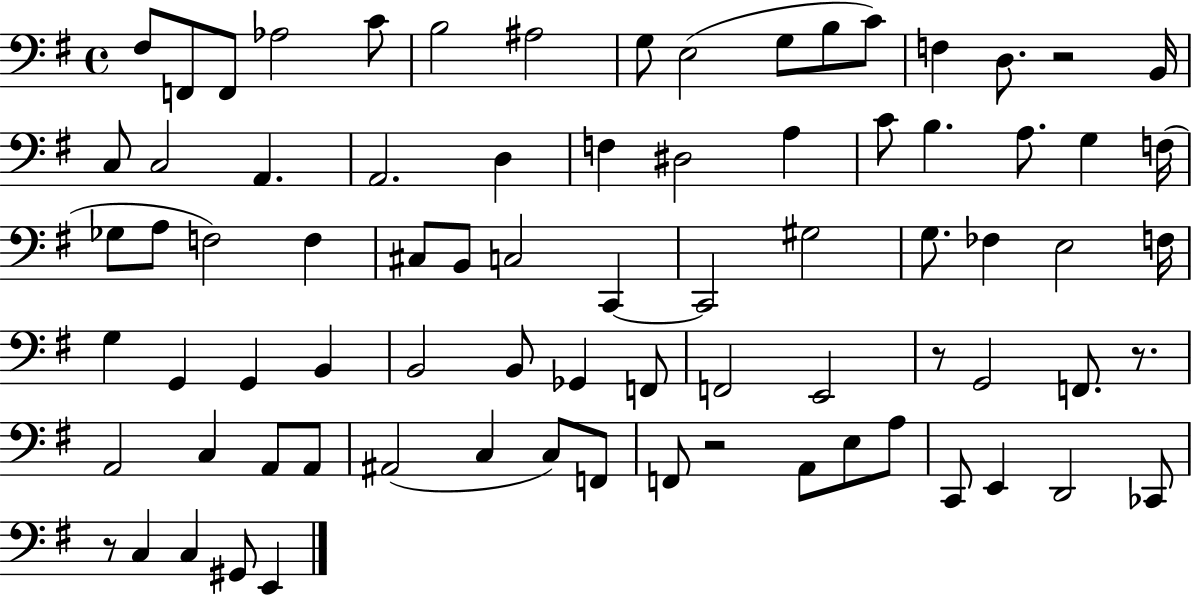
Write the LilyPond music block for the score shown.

{
  \clef bass
  \time 4/4
  \defaultTimeSignature
  \key g \major
  fis8 f,8 f,8 aes2 c'8 | b2 ais2 | g8 e2( g8 b8 c'8) | f4 d8. r2 b,16 | \break c8 c2 a,4. | a,2. d4 | f4 dis2 a4 | c'8 b4. a8. g4 f16( | \break ges8 a8 f2) f4 | cis8 b,8 c2 c,4~ | c,2 gis2 | g8. fes4 e2 f16 | \break g4 g,4 g,4 b,4 | b,2 b,8 ges,4 f,8 | f,2 e,2 | r8 g,2 f,8. r8. | \break a,2 c4 a,8 a,8 | ais,2( c4 c8) f,8 | f,8 r2 a,8 e8 a8 | c,8 e,4 d,2 ces,8 | \break r8 c4 c4 gis,8 e,4 | \bar "|."
}